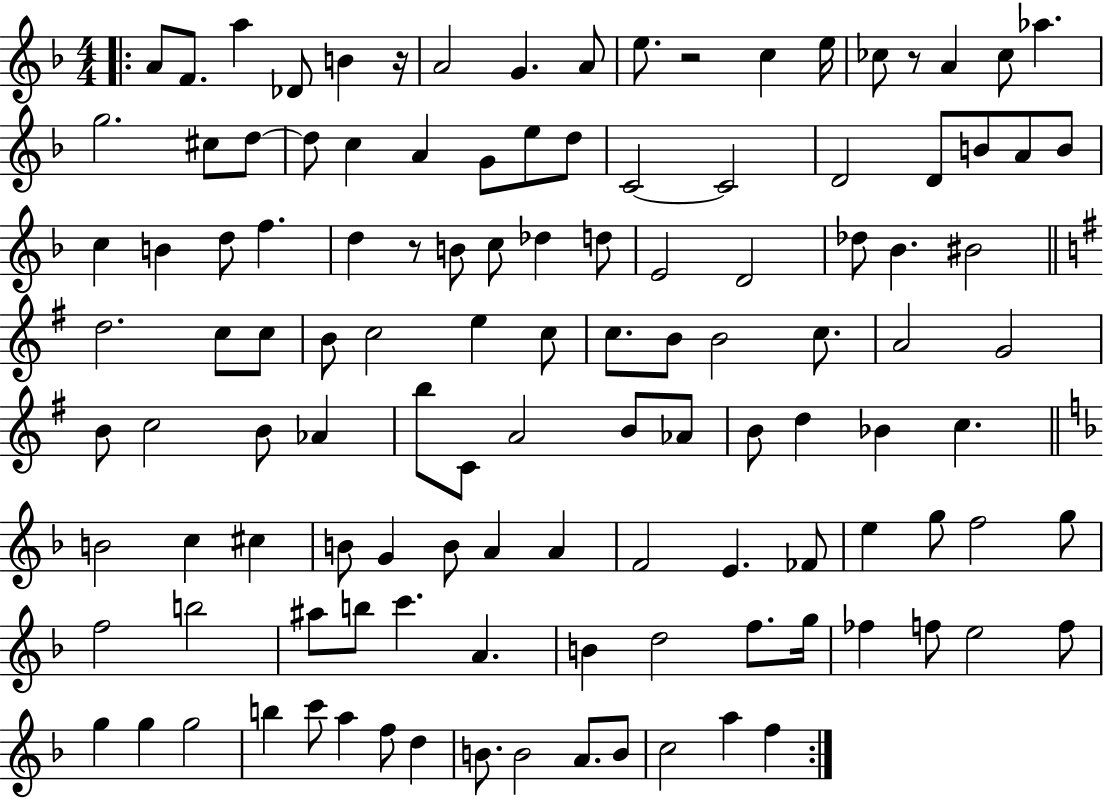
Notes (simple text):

A4/e F4/e. A5/q Db4/e B4/q R/s A4/h G4/q. A4/e E5/e. R/h C5/q E5/s Cb5/e R/e A4/q Cb5/e Ab5/q. G5/h. C#5/e D5/e D5/e C5/q A4/q G4/e E5/e D5/e C4/h C4/h D4/h D4/e B4/e A4/e B4/e C5/q B4/q D5/e F5/q. D5/q R/e B4/e C5/e Db5/q D5/e E4/h D4/h Db5/e Bb4/q. B#4/h D5/h. C5/e C5/e B4/e C5/h E5/q C5/e C5/e. B4/e B4/h C5/e. A4/h G4/h B4/e C5/h B4/e Ab4/q B5/e C4/e A4/h B4/e Ab4/e B4/e D5/q Bb4/q C5/q. B4/h C5/q C#5/q B4/e G4/q B4/e A4/q A4/q F4/h E4/q. Fb4/e E5/q G5/e F5/h G5/e F5/h B5/h A#5/e B5/e C6/q. A4/q. B4/q D5/h F5/e. G5/s Fb5/q F5/e E5/h F5/e G5/q G5/q G5/h B5/q C6/e A5/q F5/e D5/q B4/e. B4/h A4/e. B4/e C5/h A5/q F5/q